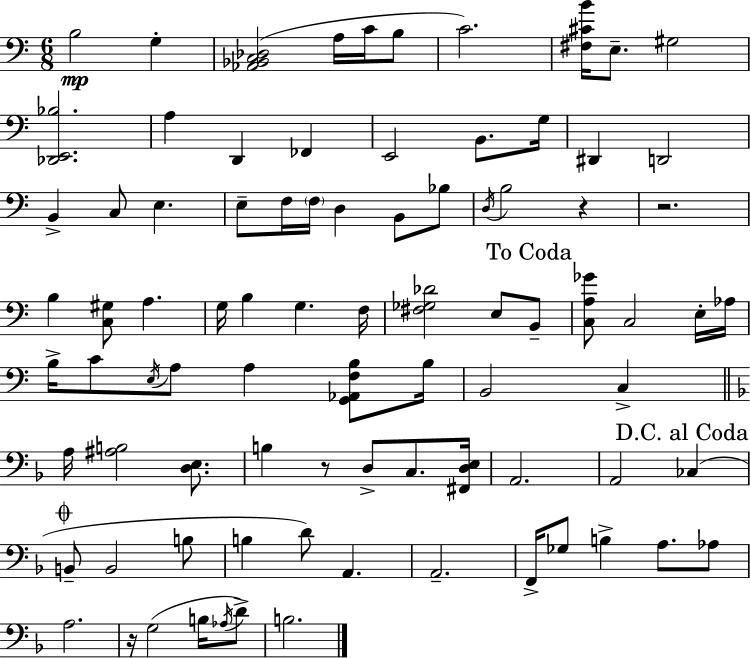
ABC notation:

X:1
T:
M:6/8
L:1/8
K:C clef=bass
!mp!B,4 .G,2 | ([_A,,_B,,C,_D,]4 =A,/2 C/2 =B, | C6) | [^F,^CB]/2 !tenuto!E,3/2 ^G,4 |
[_D,,E,,_B,]6 | A,2 D,,2 _F,,2 | E,,4 B,,3/2 G,/2 | ^D,,2 =D,,4 |
!accent!B,,2 C, E,3 | !tenuto!E, F,/2 F,/2 D,2 B,, _B, | {/D,/2} B,4 z2 | z6 |
B,2 [C,^G,] A,3 | G,/2 B,2 G,3 F,/2 | [^F,_G,_D]4 E, !tenuto!B,, "^To Coda"| [C,A,_G] C,4 .E,/2 _A,/2 |
!accent!B,/2 C {/E,/2} A, A,2 [G,,_A,,F,B,] B,/2 | B,,4 !accent!C,2 ||
K:F clef=bass
A,/2 [^A,=B,]4 [D,E,]3/2 | =B,2 z !accent!D, C,3/2 [^F,,D,E,]/2 | A,,6 | A,,4 (_C,2 "^D.C. al Coda"|
!coda!!tenuto!=B,, =B,,4 =B, | =B,2 D) A,,3 | !tenuto!A,,6 | !accent!F,,/2 _G, !accent!=B,2 A,3/2 _A, |
A,6 | z/2 (G,4 =B,/2 {/_A,/2} !accent!D) | =B,6 |]